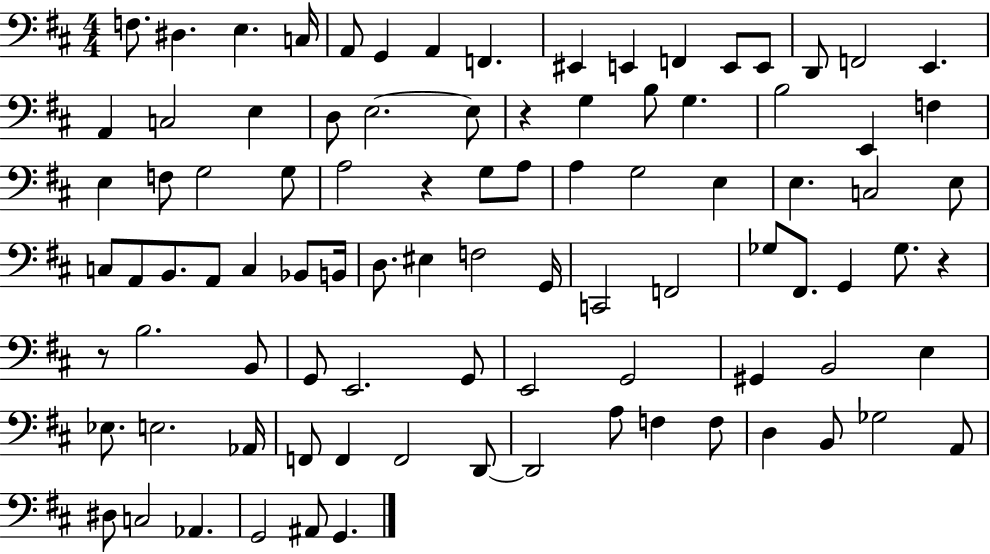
F3/e. D#3/q. E3/q. C3/s A2/e G2/q A2/q F2/q. E#2/q E2/q F2/q E2/e E2/e D2/e F2/h E2/q. A2/q C3/h E3/q D3/e E3/h. E3/e R/q G3/q B3/e G3/q. B3/h E2/q F3/q E3/q F3/e G3/h G3/e A3/h R/q G3/e A3/e A3/q G3/h E3/q E3/q. C3/h E3/e C3/e A2/e B2/e. A2/e C3/q Bb2/e B2/s D3/e. E#3/q F3/h G2/s C2/h F2/h Gb3/e F#2/e. G2/q Gb3/e. R/q R/e B3/h. B2/e G2/e E2/h. G2/e E2/h G2/h G#2/q B2/h E3/q Eb3/e. E3/h. Ab2/s F2/e F2/q F2/h D2/e D2/h A3/e F3/q F3/e D3/q B2/e Gb3/h A2/e D#3/e C3/h Ab2/q. G2/h A#2/e G2/q.